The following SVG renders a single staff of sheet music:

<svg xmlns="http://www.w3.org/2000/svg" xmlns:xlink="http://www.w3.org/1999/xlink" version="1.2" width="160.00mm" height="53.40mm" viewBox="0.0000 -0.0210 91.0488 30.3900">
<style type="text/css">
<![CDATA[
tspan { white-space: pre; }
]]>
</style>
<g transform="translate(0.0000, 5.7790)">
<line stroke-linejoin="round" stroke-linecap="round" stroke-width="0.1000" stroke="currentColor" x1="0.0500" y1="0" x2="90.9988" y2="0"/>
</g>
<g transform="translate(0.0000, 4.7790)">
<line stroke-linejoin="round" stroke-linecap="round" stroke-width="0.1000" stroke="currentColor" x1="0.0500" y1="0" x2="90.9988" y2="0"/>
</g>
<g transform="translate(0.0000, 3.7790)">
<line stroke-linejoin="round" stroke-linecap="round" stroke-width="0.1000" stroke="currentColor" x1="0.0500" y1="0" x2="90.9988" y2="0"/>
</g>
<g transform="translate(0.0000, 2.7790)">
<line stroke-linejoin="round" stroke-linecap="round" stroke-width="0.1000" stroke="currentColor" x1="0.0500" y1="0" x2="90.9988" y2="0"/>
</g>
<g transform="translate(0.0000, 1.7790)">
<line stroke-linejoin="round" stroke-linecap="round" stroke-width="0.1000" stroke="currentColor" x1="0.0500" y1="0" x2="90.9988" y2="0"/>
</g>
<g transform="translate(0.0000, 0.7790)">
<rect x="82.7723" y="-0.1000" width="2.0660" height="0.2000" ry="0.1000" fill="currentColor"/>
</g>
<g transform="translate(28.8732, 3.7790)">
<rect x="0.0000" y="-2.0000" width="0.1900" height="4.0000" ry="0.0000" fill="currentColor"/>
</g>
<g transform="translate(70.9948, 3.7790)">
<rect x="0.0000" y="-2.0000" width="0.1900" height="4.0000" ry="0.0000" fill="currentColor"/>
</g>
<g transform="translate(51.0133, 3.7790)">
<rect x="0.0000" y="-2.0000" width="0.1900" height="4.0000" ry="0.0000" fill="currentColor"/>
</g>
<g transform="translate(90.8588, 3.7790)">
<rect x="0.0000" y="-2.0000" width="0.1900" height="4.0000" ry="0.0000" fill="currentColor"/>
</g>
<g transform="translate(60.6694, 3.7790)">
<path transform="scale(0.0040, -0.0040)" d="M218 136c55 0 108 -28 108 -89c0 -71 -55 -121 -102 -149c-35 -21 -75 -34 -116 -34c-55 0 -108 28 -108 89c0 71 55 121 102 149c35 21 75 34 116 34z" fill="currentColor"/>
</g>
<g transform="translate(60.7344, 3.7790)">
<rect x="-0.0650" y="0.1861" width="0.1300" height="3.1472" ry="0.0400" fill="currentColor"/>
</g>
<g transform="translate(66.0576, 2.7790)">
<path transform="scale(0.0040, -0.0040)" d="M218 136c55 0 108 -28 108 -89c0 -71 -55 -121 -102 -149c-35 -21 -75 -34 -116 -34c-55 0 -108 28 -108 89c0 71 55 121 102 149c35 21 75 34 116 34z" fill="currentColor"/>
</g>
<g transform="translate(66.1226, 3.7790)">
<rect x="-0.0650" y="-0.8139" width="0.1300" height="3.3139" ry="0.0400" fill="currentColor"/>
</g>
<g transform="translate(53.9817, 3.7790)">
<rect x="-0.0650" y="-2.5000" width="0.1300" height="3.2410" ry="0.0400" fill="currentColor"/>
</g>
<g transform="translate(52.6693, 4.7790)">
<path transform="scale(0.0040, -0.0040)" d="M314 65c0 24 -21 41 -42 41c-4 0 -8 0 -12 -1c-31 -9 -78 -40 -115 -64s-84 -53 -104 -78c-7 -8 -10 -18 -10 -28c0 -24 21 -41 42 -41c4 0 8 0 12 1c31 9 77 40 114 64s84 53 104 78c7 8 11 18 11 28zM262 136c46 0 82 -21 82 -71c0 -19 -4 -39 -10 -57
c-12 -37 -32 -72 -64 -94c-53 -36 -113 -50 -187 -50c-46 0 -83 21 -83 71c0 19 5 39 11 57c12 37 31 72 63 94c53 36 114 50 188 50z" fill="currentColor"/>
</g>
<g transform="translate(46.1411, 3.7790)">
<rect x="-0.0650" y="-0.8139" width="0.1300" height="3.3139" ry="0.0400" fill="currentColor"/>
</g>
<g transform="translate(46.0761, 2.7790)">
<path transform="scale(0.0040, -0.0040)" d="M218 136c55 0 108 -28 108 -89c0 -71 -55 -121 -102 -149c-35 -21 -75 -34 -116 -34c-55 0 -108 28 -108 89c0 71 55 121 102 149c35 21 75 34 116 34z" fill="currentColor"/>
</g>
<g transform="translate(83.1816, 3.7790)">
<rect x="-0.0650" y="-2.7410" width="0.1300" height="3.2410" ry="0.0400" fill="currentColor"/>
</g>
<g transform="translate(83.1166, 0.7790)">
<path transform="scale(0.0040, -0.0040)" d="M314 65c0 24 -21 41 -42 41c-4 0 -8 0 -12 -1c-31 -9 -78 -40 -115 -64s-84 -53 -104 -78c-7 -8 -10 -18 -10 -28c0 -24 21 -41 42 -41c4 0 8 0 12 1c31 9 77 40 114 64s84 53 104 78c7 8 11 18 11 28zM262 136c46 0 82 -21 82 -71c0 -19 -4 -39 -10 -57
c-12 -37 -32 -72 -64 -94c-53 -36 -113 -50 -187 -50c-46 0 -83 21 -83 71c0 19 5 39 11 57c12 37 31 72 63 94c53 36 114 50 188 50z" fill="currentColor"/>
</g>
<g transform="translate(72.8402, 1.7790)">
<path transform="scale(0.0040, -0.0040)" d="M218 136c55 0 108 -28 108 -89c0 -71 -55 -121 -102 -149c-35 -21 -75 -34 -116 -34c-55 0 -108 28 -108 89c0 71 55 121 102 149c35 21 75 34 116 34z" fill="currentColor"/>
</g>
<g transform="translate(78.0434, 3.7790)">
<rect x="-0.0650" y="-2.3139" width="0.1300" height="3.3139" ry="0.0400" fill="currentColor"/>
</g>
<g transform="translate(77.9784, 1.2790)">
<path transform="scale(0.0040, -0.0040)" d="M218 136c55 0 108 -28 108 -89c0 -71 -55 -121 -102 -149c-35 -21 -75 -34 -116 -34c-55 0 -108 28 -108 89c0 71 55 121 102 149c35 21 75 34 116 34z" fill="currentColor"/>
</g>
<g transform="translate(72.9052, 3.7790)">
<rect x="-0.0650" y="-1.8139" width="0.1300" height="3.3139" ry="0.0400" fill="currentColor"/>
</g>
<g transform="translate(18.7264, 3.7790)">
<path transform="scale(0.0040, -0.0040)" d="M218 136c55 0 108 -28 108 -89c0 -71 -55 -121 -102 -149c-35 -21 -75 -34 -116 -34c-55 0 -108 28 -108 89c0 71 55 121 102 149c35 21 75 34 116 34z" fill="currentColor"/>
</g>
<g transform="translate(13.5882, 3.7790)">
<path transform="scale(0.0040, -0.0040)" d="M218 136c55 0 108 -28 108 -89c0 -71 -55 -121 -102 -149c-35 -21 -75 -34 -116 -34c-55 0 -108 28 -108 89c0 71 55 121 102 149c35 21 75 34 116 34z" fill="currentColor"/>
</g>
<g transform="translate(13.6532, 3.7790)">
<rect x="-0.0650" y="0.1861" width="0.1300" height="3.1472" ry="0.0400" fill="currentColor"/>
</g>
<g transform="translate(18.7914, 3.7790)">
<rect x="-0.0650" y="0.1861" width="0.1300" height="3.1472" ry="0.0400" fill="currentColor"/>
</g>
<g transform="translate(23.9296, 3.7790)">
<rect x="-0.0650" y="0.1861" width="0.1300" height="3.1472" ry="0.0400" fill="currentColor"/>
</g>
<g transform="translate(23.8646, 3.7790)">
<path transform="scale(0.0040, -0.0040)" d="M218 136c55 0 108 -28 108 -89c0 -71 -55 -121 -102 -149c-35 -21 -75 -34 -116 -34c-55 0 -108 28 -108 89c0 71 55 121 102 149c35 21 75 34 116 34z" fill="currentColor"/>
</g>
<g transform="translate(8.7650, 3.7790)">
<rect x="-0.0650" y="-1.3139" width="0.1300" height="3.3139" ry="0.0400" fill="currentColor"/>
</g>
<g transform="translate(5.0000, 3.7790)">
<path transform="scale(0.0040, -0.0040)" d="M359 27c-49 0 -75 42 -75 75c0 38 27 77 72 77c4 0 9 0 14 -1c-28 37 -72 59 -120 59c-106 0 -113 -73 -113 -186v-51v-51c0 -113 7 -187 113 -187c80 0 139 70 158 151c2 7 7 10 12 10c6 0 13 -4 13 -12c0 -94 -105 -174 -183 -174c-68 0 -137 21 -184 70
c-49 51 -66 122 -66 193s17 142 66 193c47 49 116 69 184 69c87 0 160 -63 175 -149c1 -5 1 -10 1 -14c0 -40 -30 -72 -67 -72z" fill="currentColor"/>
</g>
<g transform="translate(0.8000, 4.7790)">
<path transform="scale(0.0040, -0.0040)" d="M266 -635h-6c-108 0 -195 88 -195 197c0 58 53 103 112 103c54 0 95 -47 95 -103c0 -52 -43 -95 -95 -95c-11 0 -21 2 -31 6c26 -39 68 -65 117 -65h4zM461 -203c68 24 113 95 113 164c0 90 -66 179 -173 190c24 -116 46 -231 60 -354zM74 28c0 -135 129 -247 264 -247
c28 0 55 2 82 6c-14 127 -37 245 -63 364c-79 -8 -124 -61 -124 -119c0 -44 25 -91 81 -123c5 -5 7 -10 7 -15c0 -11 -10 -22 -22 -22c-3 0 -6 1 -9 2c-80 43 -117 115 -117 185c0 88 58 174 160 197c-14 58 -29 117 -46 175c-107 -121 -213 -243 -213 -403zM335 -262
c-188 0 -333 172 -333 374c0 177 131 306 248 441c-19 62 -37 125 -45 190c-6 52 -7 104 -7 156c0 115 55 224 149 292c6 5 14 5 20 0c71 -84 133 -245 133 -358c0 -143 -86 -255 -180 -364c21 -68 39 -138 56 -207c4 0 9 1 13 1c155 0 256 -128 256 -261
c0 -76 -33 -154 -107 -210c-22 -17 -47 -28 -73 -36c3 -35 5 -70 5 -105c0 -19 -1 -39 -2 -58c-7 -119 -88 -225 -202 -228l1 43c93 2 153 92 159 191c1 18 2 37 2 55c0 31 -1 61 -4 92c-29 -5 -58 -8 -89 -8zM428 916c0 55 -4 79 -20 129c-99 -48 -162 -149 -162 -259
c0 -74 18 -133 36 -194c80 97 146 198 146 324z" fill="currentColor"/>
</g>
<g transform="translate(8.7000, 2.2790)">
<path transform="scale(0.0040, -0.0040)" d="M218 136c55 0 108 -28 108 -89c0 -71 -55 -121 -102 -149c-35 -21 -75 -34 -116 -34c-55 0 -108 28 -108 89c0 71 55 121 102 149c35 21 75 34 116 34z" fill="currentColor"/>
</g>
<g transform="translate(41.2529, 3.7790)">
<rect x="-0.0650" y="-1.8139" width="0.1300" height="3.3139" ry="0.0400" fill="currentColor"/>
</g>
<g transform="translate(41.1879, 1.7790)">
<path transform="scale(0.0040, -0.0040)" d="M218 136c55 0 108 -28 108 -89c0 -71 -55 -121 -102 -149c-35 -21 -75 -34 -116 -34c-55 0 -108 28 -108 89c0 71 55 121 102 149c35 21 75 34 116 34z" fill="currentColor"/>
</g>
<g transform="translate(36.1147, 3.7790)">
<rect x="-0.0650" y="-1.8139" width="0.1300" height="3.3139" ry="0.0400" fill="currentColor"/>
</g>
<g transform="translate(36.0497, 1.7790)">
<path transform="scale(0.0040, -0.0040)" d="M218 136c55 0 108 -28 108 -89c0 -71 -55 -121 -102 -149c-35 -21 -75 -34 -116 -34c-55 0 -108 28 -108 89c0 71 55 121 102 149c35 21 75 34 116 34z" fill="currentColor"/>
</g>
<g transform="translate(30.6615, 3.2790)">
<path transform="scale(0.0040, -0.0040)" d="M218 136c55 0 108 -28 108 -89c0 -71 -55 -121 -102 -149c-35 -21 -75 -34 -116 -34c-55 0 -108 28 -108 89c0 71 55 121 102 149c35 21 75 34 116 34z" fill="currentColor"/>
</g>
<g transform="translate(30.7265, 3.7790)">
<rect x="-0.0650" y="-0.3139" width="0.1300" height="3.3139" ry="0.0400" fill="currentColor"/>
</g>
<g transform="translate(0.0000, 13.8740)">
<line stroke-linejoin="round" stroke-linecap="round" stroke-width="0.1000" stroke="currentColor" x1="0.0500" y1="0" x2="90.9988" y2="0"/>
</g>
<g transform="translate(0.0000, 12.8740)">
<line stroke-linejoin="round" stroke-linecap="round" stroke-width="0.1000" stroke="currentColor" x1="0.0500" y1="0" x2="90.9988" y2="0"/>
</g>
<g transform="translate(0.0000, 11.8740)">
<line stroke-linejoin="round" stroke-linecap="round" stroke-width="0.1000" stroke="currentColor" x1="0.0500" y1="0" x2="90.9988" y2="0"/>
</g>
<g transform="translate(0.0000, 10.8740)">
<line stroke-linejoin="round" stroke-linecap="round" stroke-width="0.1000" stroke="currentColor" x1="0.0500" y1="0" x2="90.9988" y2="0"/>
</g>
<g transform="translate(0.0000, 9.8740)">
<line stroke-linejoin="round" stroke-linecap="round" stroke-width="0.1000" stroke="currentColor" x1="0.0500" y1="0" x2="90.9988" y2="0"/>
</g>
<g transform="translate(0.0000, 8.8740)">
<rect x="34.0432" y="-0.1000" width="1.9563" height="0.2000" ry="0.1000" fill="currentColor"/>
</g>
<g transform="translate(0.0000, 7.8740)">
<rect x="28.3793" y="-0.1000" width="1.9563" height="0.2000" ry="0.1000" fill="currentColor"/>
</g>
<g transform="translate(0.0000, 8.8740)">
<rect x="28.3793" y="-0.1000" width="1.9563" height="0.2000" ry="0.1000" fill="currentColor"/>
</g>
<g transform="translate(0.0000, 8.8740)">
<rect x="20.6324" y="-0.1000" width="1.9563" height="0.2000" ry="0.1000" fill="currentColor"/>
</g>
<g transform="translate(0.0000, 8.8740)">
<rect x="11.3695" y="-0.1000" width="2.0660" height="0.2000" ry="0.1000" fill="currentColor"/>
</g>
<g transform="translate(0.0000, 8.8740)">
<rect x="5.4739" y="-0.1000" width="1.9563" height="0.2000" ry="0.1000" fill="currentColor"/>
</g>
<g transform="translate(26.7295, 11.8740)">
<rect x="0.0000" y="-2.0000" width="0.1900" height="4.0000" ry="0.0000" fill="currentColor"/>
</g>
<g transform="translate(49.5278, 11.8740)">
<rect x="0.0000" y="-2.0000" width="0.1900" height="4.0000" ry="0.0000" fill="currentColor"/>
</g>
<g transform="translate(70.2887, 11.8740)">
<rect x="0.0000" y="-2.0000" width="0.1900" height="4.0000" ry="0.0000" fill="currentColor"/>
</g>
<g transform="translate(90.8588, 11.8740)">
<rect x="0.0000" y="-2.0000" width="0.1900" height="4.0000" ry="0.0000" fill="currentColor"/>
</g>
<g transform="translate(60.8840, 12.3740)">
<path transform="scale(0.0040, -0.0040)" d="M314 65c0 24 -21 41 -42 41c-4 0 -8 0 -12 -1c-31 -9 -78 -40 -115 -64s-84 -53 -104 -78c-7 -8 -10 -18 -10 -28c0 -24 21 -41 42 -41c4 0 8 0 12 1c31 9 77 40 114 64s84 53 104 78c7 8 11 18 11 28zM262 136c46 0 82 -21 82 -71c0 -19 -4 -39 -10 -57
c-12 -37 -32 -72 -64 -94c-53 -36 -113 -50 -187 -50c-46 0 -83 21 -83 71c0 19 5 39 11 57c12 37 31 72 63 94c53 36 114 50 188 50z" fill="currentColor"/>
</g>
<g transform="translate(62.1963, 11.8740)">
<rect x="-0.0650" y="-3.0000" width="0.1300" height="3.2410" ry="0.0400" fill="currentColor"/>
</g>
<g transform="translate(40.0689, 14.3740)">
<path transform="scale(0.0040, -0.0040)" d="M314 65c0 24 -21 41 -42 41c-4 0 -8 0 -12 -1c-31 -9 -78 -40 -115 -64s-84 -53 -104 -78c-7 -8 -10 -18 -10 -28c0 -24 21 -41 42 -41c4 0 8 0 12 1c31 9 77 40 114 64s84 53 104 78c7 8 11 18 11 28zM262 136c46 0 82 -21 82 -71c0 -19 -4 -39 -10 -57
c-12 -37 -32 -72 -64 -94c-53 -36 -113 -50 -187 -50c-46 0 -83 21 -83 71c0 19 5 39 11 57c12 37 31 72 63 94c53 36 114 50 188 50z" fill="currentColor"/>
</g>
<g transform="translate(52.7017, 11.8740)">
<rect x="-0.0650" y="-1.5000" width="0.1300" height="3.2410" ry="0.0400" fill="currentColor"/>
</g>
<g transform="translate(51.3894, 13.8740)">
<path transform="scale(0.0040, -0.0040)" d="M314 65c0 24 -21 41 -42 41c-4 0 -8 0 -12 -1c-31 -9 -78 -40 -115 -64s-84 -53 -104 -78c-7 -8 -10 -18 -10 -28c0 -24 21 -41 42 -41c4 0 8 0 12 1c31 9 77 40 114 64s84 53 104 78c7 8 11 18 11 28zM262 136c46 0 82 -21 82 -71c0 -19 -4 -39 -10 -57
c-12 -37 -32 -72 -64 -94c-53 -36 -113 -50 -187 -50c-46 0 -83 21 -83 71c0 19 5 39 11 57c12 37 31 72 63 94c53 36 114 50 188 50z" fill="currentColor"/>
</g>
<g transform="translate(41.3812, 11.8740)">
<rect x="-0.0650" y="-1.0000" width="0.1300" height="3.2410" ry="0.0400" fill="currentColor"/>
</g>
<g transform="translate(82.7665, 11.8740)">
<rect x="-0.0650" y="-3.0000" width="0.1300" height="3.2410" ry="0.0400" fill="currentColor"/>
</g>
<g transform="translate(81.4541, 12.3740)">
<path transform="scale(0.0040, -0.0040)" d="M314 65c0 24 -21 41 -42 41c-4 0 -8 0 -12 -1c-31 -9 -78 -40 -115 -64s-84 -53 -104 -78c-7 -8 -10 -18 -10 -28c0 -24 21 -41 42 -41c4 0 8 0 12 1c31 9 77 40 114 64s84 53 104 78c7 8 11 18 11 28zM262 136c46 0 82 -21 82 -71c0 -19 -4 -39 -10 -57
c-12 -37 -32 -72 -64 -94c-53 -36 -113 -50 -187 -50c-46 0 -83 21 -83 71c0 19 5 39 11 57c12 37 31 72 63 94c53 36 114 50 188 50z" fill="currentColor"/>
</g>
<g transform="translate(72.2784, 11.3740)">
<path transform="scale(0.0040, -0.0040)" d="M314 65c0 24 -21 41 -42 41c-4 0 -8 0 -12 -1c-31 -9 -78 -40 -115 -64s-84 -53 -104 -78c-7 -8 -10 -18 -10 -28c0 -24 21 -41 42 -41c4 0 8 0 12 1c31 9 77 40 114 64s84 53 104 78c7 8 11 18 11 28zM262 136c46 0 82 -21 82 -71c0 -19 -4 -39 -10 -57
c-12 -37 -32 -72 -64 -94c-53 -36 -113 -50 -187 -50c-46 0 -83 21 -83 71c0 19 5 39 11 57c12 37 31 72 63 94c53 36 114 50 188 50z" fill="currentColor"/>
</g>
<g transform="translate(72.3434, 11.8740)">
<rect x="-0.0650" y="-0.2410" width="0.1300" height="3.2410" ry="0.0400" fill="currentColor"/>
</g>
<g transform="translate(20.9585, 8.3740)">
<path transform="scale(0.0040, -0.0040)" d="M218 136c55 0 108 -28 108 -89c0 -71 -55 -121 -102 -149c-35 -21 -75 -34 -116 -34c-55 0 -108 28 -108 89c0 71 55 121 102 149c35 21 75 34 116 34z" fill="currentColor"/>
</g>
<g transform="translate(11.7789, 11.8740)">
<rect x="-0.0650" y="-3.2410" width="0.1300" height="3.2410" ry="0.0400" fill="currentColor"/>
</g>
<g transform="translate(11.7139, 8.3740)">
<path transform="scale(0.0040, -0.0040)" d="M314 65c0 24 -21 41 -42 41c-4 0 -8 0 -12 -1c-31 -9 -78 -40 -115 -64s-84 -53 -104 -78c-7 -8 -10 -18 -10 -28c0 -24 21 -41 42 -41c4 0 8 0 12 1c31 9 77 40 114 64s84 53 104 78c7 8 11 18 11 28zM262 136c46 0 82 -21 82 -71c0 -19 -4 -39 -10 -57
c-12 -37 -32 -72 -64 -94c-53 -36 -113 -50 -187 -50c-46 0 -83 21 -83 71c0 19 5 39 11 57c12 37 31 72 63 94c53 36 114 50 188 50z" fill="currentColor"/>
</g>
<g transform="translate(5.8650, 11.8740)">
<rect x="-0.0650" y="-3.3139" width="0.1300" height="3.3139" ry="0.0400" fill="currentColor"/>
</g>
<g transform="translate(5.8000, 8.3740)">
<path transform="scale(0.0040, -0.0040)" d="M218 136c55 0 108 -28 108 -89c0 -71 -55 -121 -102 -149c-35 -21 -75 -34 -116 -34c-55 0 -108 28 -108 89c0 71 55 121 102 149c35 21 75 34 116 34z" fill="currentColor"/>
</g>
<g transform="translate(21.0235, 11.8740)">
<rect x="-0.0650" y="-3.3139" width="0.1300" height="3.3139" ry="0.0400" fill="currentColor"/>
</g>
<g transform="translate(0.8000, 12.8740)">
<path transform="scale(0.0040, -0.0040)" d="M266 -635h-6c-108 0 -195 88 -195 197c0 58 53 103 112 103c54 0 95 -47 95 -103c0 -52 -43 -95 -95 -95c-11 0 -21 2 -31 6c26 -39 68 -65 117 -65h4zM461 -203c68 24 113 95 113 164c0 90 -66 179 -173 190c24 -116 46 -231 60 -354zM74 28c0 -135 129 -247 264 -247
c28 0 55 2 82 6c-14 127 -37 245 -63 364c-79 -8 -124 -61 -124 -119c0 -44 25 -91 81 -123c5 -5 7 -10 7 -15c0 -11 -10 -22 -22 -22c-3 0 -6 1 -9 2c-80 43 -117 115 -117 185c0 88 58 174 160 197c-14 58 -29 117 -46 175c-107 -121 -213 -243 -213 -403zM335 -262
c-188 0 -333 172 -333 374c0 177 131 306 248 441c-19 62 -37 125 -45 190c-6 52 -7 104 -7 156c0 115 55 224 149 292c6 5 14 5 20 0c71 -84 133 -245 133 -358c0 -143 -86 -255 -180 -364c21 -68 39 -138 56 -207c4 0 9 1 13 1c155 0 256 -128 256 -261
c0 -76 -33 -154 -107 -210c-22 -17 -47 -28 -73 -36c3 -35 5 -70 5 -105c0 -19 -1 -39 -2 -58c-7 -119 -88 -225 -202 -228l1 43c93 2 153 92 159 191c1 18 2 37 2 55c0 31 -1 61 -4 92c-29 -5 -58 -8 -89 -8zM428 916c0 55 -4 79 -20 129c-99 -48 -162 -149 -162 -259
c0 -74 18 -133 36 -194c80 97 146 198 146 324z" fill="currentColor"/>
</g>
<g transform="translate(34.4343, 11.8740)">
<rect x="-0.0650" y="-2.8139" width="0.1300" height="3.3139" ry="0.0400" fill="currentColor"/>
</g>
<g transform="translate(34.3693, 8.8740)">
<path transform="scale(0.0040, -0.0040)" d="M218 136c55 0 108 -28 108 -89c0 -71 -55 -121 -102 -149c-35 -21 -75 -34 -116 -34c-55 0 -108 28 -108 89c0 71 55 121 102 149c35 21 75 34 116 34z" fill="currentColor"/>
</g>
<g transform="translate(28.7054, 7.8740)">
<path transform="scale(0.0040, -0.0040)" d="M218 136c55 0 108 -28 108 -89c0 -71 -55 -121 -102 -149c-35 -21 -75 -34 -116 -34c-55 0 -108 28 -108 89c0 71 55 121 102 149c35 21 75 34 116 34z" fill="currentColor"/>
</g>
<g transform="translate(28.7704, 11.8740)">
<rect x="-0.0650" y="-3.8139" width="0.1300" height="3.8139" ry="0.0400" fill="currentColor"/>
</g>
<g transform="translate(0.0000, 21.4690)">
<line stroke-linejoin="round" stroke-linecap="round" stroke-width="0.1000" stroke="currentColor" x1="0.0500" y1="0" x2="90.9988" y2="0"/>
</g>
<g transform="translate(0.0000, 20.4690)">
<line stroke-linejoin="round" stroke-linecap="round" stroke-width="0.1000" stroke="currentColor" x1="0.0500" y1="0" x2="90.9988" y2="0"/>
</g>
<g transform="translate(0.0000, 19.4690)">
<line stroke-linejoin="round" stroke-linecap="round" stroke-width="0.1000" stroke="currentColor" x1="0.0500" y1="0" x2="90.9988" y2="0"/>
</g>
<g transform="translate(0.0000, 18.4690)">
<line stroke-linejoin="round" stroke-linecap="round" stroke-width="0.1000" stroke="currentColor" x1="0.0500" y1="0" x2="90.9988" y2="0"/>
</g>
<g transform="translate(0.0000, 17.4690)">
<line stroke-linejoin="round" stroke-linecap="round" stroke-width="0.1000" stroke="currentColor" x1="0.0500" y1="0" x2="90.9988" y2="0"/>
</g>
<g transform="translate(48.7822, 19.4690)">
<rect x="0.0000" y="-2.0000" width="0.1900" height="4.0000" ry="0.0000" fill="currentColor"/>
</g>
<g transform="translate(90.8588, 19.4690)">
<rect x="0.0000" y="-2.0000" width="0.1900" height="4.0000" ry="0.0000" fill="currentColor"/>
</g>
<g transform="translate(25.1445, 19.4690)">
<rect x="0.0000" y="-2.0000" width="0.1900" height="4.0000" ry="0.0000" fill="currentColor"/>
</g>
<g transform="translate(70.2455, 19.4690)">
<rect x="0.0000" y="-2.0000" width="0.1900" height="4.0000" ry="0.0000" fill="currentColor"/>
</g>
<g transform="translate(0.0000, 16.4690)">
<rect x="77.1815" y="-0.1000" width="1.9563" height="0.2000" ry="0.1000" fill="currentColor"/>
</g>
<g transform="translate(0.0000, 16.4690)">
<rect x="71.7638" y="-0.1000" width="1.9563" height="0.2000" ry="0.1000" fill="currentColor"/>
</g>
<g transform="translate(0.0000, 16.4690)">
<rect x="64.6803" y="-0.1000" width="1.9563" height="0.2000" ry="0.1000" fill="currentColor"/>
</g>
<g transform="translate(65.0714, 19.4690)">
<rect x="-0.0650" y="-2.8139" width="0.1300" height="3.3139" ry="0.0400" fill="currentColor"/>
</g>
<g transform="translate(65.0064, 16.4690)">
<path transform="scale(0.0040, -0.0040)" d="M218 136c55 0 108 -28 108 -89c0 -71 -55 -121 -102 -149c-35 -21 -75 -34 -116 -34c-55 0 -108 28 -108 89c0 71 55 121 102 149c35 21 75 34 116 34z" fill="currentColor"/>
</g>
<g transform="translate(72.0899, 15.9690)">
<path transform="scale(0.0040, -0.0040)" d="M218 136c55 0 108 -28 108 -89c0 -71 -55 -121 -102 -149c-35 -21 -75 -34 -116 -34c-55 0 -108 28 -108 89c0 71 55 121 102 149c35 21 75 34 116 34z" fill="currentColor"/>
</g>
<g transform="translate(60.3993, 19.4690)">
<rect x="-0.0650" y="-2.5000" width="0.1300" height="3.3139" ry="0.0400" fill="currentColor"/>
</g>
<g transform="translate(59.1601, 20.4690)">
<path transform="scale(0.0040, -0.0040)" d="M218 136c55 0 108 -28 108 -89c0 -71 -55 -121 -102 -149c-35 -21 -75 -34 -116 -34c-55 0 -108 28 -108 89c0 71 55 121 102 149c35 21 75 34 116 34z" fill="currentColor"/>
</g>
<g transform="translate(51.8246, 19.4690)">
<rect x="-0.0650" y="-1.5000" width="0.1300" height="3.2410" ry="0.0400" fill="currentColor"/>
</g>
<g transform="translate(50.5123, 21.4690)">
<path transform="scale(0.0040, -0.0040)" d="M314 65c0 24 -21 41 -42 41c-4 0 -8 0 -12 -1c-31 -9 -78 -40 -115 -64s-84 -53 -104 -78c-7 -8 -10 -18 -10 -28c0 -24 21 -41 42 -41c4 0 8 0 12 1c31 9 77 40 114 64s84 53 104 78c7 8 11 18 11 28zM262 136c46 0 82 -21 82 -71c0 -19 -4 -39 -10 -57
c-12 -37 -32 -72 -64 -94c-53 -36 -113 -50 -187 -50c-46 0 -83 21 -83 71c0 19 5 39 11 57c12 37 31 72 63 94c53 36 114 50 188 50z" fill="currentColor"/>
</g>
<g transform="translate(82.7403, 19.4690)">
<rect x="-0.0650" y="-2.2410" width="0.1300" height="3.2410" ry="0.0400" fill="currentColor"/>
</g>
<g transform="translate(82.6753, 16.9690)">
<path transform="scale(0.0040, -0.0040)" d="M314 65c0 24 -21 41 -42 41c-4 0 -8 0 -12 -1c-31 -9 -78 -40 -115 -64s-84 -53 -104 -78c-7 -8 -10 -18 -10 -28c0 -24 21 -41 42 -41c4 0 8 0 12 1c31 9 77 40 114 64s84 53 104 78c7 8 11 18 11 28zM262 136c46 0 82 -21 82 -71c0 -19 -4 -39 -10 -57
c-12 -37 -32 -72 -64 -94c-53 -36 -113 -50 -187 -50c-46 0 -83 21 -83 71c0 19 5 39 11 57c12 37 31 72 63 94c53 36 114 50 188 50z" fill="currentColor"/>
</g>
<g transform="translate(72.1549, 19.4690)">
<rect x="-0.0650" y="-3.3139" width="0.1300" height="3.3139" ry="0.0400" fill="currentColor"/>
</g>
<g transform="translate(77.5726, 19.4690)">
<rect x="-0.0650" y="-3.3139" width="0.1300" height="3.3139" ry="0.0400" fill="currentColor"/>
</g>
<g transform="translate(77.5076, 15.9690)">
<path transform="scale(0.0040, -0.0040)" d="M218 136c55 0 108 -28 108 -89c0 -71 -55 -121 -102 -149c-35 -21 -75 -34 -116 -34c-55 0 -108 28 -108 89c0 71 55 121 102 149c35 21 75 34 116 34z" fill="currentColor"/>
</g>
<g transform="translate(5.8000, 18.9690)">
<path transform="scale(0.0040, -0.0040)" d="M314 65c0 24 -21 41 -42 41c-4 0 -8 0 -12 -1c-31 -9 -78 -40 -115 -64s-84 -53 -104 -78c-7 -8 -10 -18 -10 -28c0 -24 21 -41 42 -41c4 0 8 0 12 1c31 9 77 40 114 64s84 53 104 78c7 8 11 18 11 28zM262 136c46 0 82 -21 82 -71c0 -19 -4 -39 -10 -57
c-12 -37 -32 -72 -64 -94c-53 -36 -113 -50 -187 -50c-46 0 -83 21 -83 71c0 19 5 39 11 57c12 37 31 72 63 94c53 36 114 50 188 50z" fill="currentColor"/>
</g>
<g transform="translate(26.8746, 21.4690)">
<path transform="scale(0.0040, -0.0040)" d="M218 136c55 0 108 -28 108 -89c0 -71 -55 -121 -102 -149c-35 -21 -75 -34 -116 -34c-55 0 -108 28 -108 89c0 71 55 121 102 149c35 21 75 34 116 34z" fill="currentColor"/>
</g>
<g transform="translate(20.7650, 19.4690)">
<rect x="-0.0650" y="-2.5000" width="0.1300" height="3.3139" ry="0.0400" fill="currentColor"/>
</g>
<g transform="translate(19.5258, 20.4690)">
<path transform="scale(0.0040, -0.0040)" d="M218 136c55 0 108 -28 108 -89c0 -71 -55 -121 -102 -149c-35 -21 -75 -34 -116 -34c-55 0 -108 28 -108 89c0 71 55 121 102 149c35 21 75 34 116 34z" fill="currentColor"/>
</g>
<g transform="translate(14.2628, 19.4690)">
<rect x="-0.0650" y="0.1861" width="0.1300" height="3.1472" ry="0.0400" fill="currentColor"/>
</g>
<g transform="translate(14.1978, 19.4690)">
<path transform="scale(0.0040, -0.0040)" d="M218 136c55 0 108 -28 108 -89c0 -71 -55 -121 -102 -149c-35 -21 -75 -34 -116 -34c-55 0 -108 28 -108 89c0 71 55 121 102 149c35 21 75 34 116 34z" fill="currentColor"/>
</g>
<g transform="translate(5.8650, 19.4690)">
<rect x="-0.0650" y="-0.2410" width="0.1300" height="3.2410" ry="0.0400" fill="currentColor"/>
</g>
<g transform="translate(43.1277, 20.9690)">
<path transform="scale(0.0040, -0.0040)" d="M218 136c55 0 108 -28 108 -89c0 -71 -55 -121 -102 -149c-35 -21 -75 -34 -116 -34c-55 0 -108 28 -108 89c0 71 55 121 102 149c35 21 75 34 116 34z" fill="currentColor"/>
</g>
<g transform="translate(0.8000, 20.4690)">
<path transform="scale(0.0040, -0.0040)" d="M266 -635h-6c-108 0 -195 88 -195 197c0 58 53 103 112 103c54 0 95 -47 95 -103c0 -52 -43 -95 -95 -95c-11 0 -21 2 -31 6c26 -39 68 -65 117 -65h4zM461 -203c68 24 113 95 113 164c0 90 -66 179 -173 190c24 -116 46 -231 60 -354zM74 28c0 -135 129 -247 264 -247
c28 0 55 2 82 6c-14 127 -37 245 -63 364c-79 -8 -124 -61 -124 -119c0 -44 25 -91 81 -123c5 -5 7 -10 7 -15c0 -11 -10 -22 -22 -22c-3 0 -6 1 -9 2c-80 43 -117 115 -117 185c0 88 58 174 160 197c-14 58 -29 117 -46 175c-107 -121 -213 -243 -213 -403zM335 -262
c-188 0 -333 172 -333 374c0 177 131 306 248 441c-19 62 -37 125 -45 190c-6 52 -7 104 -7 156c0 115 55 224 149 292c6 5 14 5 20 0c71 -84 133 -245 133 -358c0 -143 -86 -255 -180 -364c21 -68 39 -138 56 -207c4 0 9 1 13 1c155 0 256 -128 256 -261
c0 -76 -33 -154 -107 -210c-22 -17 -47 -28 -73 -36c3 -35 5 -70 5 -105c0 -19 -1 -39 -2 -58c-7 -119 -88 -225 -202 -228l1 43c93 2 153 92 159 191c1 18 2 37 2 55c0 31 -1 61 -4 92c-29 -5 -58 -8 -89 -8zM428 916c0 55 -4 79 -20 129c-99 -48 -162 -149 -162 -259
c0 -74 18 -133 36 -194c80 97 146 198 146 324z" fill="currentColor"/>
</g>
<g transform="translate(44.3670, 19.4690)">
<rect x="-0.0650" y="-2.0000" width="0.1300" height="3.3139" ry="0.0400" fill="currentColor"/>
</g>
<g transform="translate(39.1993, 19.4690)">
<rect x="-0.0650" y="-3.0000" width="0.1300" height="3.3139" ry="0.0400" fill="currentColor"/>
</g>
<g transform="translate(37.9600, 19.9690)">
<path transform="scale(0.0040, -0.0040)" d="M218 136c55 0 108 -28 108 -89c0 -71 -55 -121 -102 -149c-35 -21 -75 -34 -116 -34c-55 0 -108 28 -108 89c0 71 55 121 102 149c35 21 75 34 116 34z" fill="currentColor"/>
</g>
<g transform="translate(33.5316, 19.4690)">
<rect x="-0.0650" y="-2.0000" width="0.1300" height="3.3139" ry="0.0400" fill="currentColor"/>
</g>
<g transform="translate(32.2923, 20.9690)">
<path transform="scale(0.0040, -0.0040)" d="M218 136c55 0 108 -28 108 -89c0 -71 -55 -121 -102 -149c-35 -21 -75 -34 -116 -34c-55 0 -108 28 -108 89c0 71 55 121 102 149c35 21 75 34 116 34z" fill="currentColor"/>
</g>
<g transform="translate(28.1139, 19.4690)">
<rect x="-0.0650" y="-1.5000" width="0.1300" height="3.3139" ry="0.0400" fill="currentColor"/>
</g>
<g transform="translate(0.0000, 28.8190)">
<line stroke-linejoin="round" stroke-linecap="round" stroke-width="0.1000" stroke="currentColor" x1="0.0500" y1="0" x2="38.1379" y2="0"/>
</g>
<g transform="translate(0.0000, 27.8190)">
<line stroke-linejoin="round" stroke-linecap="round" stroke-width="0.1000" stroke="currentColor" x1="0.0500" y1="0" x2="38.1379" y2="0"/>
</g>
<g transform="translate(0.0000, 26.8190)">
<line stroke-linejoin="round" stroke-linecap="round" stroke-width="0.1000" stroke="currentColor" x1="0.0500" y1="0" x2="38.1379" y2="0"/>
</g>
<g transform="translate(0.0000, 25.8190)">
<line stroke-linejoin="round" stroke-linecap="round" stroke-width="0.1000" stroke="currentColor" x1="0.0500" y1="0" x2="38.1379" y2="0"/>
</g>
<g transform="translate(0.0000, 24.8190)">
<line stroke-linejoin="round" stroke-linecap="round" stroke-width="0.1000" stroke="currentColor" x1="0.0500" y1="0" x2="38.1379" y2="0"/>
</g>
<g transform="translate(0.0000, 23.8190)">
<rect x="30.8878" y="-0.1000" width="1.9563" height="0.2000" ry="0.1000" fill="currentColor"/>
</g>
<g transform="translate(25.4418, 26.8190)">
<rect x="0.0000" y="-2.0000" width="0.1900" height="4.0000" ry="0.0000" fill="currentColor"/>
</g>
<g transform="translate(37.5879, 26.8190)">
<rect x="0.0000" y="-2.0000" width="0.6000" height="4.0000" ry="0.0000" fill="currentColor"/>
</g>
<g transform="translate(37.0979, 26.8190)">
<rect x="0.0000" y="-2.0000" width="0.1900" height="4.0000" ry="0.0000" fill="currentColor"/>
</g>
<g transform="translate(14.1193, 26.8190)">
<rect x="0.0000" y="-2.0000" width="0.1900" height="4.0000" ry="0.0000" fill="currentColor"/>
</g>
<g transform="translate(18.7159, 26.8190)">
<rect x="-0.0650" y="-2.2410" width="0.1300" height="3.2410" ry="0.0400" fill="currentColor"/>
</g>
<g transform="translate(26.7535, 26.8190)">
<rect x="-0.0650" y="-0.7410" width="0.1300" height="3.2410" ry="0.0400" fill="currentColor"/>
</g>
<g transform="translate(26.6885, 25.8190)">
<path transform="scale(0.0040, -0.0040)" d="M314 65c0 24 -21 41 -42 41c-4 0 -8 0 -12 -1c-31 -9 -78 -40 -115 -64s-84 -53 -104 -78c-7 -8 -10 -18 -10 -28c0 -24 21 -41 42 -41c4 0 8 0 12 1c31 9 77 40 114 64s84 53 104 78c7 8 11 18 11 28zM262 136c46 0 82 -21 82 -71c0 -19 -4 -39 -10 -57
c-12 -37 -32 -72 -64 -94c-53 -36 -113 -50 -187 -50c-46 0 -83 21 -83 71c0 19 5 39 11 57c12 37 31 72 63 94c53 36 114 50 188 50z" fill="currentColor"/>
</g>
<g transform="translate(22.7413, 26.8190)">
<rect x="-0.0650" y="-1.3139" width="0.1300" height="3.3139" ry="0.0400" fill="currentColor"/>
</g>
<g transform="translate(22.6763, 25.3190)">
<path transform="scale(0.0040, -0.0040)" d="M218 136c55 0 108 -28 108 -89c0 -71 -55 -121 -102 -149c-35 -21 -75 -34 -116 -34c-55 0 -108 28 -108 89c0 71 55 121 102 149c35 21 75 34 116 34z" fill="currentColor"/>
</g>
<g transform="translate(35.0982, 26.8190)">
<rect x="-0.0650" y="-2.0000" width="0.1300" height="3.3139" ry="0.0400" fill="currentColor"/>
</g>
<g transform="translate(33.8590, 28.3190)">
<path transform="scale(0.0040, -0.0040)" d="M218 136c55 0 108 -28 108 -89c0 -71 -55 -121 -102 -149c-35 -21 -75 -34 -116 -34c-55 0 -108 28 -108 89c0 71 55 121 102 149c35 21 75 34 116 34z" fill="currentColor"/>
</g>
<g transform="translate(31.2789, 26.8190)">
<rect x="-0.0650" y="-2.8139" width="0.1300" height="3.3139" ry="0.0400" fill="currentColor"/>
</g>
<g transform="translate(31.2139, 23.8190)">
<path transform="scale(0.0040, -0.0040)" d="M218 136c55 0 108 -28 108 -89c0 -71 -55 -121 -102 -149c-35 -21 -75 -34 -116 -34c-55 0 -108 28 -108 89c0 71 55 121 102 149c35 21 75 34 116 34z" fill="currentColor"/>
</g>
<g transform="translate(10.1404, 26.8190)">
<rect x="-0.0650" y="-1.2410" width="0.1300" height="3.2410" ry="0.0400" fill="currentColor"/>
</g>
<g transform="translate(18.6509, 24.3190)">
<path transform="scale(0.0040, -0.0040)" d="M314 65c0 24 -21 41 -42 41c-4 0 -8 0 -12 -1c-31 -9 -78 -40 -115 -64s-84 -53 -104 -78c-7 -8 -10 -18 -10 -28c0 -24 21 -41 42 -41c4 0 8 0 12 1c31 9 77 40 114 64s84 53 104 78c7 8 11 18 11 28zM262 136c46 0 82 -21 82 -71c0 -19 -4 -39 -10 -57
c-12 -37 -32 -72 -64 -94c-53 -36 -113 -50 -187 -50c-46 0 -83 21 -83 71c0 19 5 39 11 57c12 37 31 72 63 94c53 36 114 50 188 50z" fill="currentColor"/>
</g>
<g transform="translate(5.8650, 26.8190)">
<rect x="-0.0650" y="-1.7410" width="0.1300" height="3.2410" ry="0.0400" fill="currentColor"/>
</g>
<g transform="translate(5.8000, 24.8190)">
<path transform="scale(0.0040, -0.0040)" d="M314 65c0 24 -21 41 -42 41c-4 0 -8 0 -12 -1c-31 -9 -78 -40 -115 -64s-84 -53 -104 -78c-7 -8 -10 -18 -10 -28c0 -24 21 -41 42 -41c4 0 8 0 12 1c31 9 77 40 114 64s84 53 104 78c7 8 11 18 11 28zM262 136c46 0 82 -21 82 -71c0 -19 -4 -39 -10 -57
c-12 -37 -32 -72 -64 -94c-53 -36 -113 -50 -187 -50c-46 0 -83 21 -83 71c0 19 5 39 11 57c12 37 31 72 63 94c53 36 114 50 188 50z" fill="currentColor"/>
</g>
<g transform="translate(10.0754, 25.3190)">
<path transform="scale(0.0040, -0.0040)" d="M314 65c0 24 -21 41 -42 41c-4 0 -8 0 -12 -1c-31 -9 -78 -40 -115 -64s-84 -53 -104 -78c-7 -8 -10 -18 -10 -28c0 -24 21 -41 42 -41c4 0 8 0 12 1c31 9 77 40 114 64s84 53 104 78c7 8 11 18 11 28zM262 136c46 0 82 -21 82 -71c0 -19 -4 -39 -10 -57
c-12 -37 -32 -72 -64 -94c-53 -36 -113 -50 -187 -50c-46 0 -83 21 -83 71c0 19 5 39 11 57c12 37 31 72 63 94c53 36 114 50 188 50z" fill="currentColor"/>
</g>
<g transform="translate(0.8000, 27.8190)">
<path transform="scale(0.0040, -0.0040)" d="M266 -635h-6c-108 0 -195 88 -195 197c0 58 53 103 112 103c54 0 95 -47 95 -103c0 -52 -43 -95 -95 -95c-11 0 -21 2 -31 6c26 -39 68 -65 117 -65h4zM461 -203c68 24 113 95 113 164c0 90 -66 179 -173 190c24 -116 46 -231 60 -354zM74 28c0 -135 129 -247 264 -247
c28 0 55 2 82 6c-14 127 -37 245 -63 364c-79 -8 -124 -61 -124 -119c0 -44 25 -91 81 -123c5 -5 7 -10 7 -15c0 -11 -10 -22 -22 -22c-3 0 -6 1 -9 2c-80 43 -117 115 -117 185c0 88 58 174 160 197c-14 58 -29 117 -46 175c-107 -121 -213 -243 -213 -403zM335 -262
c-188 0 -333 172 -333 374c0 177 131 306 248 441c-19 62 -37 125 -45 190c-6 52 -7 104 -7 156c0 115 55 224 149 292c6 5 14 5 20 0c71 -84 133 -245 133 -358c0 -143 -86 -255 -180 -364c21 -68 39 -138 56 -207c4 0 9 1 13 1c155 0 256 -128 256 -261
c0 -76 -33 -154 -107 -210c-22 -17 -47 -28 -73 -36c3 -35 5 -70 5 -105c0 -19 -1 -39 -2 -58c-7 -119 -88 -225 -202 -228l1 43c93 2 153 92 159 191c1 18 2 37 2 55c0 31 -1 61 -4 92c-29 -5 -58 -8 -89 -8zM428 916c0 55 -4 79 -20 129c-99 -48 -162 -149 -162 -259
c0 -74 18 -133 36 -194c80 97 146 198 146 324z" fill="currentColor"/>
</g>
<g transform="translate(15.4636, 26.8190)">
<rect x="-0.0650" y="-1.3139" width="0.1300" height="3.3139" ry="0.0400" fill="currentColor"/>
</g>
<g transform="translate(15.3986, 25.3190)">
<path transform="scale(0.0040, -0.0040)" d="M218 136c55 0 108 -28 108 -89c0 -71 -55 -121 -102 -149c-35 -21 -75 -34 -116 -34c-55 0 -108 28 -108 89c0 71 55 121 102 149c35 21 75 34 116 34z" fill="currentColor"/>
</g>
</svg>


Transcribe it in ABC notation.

X:1
T:
M:C
L:1/8
K:C
e2 B2 B2 B2 | c2 f2 f2 d2 | G4 B2 d2 | f2 g2 a4 |
b2 b4 b2 | c'2 a2 D4 | E4 A4 | c4 A4 |
c4 B2 G2 | E2 F2 A2 F2 | E4 G2 a2 | b2 b2 g4 |
f4 e4 | e2 g4 e2 | d4 a2 F2 |]